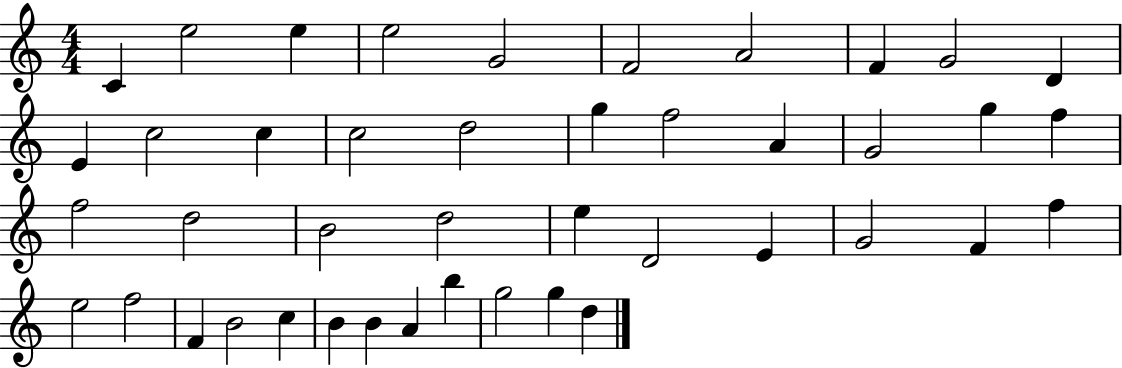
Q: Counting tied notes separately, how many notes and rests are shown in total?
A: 43